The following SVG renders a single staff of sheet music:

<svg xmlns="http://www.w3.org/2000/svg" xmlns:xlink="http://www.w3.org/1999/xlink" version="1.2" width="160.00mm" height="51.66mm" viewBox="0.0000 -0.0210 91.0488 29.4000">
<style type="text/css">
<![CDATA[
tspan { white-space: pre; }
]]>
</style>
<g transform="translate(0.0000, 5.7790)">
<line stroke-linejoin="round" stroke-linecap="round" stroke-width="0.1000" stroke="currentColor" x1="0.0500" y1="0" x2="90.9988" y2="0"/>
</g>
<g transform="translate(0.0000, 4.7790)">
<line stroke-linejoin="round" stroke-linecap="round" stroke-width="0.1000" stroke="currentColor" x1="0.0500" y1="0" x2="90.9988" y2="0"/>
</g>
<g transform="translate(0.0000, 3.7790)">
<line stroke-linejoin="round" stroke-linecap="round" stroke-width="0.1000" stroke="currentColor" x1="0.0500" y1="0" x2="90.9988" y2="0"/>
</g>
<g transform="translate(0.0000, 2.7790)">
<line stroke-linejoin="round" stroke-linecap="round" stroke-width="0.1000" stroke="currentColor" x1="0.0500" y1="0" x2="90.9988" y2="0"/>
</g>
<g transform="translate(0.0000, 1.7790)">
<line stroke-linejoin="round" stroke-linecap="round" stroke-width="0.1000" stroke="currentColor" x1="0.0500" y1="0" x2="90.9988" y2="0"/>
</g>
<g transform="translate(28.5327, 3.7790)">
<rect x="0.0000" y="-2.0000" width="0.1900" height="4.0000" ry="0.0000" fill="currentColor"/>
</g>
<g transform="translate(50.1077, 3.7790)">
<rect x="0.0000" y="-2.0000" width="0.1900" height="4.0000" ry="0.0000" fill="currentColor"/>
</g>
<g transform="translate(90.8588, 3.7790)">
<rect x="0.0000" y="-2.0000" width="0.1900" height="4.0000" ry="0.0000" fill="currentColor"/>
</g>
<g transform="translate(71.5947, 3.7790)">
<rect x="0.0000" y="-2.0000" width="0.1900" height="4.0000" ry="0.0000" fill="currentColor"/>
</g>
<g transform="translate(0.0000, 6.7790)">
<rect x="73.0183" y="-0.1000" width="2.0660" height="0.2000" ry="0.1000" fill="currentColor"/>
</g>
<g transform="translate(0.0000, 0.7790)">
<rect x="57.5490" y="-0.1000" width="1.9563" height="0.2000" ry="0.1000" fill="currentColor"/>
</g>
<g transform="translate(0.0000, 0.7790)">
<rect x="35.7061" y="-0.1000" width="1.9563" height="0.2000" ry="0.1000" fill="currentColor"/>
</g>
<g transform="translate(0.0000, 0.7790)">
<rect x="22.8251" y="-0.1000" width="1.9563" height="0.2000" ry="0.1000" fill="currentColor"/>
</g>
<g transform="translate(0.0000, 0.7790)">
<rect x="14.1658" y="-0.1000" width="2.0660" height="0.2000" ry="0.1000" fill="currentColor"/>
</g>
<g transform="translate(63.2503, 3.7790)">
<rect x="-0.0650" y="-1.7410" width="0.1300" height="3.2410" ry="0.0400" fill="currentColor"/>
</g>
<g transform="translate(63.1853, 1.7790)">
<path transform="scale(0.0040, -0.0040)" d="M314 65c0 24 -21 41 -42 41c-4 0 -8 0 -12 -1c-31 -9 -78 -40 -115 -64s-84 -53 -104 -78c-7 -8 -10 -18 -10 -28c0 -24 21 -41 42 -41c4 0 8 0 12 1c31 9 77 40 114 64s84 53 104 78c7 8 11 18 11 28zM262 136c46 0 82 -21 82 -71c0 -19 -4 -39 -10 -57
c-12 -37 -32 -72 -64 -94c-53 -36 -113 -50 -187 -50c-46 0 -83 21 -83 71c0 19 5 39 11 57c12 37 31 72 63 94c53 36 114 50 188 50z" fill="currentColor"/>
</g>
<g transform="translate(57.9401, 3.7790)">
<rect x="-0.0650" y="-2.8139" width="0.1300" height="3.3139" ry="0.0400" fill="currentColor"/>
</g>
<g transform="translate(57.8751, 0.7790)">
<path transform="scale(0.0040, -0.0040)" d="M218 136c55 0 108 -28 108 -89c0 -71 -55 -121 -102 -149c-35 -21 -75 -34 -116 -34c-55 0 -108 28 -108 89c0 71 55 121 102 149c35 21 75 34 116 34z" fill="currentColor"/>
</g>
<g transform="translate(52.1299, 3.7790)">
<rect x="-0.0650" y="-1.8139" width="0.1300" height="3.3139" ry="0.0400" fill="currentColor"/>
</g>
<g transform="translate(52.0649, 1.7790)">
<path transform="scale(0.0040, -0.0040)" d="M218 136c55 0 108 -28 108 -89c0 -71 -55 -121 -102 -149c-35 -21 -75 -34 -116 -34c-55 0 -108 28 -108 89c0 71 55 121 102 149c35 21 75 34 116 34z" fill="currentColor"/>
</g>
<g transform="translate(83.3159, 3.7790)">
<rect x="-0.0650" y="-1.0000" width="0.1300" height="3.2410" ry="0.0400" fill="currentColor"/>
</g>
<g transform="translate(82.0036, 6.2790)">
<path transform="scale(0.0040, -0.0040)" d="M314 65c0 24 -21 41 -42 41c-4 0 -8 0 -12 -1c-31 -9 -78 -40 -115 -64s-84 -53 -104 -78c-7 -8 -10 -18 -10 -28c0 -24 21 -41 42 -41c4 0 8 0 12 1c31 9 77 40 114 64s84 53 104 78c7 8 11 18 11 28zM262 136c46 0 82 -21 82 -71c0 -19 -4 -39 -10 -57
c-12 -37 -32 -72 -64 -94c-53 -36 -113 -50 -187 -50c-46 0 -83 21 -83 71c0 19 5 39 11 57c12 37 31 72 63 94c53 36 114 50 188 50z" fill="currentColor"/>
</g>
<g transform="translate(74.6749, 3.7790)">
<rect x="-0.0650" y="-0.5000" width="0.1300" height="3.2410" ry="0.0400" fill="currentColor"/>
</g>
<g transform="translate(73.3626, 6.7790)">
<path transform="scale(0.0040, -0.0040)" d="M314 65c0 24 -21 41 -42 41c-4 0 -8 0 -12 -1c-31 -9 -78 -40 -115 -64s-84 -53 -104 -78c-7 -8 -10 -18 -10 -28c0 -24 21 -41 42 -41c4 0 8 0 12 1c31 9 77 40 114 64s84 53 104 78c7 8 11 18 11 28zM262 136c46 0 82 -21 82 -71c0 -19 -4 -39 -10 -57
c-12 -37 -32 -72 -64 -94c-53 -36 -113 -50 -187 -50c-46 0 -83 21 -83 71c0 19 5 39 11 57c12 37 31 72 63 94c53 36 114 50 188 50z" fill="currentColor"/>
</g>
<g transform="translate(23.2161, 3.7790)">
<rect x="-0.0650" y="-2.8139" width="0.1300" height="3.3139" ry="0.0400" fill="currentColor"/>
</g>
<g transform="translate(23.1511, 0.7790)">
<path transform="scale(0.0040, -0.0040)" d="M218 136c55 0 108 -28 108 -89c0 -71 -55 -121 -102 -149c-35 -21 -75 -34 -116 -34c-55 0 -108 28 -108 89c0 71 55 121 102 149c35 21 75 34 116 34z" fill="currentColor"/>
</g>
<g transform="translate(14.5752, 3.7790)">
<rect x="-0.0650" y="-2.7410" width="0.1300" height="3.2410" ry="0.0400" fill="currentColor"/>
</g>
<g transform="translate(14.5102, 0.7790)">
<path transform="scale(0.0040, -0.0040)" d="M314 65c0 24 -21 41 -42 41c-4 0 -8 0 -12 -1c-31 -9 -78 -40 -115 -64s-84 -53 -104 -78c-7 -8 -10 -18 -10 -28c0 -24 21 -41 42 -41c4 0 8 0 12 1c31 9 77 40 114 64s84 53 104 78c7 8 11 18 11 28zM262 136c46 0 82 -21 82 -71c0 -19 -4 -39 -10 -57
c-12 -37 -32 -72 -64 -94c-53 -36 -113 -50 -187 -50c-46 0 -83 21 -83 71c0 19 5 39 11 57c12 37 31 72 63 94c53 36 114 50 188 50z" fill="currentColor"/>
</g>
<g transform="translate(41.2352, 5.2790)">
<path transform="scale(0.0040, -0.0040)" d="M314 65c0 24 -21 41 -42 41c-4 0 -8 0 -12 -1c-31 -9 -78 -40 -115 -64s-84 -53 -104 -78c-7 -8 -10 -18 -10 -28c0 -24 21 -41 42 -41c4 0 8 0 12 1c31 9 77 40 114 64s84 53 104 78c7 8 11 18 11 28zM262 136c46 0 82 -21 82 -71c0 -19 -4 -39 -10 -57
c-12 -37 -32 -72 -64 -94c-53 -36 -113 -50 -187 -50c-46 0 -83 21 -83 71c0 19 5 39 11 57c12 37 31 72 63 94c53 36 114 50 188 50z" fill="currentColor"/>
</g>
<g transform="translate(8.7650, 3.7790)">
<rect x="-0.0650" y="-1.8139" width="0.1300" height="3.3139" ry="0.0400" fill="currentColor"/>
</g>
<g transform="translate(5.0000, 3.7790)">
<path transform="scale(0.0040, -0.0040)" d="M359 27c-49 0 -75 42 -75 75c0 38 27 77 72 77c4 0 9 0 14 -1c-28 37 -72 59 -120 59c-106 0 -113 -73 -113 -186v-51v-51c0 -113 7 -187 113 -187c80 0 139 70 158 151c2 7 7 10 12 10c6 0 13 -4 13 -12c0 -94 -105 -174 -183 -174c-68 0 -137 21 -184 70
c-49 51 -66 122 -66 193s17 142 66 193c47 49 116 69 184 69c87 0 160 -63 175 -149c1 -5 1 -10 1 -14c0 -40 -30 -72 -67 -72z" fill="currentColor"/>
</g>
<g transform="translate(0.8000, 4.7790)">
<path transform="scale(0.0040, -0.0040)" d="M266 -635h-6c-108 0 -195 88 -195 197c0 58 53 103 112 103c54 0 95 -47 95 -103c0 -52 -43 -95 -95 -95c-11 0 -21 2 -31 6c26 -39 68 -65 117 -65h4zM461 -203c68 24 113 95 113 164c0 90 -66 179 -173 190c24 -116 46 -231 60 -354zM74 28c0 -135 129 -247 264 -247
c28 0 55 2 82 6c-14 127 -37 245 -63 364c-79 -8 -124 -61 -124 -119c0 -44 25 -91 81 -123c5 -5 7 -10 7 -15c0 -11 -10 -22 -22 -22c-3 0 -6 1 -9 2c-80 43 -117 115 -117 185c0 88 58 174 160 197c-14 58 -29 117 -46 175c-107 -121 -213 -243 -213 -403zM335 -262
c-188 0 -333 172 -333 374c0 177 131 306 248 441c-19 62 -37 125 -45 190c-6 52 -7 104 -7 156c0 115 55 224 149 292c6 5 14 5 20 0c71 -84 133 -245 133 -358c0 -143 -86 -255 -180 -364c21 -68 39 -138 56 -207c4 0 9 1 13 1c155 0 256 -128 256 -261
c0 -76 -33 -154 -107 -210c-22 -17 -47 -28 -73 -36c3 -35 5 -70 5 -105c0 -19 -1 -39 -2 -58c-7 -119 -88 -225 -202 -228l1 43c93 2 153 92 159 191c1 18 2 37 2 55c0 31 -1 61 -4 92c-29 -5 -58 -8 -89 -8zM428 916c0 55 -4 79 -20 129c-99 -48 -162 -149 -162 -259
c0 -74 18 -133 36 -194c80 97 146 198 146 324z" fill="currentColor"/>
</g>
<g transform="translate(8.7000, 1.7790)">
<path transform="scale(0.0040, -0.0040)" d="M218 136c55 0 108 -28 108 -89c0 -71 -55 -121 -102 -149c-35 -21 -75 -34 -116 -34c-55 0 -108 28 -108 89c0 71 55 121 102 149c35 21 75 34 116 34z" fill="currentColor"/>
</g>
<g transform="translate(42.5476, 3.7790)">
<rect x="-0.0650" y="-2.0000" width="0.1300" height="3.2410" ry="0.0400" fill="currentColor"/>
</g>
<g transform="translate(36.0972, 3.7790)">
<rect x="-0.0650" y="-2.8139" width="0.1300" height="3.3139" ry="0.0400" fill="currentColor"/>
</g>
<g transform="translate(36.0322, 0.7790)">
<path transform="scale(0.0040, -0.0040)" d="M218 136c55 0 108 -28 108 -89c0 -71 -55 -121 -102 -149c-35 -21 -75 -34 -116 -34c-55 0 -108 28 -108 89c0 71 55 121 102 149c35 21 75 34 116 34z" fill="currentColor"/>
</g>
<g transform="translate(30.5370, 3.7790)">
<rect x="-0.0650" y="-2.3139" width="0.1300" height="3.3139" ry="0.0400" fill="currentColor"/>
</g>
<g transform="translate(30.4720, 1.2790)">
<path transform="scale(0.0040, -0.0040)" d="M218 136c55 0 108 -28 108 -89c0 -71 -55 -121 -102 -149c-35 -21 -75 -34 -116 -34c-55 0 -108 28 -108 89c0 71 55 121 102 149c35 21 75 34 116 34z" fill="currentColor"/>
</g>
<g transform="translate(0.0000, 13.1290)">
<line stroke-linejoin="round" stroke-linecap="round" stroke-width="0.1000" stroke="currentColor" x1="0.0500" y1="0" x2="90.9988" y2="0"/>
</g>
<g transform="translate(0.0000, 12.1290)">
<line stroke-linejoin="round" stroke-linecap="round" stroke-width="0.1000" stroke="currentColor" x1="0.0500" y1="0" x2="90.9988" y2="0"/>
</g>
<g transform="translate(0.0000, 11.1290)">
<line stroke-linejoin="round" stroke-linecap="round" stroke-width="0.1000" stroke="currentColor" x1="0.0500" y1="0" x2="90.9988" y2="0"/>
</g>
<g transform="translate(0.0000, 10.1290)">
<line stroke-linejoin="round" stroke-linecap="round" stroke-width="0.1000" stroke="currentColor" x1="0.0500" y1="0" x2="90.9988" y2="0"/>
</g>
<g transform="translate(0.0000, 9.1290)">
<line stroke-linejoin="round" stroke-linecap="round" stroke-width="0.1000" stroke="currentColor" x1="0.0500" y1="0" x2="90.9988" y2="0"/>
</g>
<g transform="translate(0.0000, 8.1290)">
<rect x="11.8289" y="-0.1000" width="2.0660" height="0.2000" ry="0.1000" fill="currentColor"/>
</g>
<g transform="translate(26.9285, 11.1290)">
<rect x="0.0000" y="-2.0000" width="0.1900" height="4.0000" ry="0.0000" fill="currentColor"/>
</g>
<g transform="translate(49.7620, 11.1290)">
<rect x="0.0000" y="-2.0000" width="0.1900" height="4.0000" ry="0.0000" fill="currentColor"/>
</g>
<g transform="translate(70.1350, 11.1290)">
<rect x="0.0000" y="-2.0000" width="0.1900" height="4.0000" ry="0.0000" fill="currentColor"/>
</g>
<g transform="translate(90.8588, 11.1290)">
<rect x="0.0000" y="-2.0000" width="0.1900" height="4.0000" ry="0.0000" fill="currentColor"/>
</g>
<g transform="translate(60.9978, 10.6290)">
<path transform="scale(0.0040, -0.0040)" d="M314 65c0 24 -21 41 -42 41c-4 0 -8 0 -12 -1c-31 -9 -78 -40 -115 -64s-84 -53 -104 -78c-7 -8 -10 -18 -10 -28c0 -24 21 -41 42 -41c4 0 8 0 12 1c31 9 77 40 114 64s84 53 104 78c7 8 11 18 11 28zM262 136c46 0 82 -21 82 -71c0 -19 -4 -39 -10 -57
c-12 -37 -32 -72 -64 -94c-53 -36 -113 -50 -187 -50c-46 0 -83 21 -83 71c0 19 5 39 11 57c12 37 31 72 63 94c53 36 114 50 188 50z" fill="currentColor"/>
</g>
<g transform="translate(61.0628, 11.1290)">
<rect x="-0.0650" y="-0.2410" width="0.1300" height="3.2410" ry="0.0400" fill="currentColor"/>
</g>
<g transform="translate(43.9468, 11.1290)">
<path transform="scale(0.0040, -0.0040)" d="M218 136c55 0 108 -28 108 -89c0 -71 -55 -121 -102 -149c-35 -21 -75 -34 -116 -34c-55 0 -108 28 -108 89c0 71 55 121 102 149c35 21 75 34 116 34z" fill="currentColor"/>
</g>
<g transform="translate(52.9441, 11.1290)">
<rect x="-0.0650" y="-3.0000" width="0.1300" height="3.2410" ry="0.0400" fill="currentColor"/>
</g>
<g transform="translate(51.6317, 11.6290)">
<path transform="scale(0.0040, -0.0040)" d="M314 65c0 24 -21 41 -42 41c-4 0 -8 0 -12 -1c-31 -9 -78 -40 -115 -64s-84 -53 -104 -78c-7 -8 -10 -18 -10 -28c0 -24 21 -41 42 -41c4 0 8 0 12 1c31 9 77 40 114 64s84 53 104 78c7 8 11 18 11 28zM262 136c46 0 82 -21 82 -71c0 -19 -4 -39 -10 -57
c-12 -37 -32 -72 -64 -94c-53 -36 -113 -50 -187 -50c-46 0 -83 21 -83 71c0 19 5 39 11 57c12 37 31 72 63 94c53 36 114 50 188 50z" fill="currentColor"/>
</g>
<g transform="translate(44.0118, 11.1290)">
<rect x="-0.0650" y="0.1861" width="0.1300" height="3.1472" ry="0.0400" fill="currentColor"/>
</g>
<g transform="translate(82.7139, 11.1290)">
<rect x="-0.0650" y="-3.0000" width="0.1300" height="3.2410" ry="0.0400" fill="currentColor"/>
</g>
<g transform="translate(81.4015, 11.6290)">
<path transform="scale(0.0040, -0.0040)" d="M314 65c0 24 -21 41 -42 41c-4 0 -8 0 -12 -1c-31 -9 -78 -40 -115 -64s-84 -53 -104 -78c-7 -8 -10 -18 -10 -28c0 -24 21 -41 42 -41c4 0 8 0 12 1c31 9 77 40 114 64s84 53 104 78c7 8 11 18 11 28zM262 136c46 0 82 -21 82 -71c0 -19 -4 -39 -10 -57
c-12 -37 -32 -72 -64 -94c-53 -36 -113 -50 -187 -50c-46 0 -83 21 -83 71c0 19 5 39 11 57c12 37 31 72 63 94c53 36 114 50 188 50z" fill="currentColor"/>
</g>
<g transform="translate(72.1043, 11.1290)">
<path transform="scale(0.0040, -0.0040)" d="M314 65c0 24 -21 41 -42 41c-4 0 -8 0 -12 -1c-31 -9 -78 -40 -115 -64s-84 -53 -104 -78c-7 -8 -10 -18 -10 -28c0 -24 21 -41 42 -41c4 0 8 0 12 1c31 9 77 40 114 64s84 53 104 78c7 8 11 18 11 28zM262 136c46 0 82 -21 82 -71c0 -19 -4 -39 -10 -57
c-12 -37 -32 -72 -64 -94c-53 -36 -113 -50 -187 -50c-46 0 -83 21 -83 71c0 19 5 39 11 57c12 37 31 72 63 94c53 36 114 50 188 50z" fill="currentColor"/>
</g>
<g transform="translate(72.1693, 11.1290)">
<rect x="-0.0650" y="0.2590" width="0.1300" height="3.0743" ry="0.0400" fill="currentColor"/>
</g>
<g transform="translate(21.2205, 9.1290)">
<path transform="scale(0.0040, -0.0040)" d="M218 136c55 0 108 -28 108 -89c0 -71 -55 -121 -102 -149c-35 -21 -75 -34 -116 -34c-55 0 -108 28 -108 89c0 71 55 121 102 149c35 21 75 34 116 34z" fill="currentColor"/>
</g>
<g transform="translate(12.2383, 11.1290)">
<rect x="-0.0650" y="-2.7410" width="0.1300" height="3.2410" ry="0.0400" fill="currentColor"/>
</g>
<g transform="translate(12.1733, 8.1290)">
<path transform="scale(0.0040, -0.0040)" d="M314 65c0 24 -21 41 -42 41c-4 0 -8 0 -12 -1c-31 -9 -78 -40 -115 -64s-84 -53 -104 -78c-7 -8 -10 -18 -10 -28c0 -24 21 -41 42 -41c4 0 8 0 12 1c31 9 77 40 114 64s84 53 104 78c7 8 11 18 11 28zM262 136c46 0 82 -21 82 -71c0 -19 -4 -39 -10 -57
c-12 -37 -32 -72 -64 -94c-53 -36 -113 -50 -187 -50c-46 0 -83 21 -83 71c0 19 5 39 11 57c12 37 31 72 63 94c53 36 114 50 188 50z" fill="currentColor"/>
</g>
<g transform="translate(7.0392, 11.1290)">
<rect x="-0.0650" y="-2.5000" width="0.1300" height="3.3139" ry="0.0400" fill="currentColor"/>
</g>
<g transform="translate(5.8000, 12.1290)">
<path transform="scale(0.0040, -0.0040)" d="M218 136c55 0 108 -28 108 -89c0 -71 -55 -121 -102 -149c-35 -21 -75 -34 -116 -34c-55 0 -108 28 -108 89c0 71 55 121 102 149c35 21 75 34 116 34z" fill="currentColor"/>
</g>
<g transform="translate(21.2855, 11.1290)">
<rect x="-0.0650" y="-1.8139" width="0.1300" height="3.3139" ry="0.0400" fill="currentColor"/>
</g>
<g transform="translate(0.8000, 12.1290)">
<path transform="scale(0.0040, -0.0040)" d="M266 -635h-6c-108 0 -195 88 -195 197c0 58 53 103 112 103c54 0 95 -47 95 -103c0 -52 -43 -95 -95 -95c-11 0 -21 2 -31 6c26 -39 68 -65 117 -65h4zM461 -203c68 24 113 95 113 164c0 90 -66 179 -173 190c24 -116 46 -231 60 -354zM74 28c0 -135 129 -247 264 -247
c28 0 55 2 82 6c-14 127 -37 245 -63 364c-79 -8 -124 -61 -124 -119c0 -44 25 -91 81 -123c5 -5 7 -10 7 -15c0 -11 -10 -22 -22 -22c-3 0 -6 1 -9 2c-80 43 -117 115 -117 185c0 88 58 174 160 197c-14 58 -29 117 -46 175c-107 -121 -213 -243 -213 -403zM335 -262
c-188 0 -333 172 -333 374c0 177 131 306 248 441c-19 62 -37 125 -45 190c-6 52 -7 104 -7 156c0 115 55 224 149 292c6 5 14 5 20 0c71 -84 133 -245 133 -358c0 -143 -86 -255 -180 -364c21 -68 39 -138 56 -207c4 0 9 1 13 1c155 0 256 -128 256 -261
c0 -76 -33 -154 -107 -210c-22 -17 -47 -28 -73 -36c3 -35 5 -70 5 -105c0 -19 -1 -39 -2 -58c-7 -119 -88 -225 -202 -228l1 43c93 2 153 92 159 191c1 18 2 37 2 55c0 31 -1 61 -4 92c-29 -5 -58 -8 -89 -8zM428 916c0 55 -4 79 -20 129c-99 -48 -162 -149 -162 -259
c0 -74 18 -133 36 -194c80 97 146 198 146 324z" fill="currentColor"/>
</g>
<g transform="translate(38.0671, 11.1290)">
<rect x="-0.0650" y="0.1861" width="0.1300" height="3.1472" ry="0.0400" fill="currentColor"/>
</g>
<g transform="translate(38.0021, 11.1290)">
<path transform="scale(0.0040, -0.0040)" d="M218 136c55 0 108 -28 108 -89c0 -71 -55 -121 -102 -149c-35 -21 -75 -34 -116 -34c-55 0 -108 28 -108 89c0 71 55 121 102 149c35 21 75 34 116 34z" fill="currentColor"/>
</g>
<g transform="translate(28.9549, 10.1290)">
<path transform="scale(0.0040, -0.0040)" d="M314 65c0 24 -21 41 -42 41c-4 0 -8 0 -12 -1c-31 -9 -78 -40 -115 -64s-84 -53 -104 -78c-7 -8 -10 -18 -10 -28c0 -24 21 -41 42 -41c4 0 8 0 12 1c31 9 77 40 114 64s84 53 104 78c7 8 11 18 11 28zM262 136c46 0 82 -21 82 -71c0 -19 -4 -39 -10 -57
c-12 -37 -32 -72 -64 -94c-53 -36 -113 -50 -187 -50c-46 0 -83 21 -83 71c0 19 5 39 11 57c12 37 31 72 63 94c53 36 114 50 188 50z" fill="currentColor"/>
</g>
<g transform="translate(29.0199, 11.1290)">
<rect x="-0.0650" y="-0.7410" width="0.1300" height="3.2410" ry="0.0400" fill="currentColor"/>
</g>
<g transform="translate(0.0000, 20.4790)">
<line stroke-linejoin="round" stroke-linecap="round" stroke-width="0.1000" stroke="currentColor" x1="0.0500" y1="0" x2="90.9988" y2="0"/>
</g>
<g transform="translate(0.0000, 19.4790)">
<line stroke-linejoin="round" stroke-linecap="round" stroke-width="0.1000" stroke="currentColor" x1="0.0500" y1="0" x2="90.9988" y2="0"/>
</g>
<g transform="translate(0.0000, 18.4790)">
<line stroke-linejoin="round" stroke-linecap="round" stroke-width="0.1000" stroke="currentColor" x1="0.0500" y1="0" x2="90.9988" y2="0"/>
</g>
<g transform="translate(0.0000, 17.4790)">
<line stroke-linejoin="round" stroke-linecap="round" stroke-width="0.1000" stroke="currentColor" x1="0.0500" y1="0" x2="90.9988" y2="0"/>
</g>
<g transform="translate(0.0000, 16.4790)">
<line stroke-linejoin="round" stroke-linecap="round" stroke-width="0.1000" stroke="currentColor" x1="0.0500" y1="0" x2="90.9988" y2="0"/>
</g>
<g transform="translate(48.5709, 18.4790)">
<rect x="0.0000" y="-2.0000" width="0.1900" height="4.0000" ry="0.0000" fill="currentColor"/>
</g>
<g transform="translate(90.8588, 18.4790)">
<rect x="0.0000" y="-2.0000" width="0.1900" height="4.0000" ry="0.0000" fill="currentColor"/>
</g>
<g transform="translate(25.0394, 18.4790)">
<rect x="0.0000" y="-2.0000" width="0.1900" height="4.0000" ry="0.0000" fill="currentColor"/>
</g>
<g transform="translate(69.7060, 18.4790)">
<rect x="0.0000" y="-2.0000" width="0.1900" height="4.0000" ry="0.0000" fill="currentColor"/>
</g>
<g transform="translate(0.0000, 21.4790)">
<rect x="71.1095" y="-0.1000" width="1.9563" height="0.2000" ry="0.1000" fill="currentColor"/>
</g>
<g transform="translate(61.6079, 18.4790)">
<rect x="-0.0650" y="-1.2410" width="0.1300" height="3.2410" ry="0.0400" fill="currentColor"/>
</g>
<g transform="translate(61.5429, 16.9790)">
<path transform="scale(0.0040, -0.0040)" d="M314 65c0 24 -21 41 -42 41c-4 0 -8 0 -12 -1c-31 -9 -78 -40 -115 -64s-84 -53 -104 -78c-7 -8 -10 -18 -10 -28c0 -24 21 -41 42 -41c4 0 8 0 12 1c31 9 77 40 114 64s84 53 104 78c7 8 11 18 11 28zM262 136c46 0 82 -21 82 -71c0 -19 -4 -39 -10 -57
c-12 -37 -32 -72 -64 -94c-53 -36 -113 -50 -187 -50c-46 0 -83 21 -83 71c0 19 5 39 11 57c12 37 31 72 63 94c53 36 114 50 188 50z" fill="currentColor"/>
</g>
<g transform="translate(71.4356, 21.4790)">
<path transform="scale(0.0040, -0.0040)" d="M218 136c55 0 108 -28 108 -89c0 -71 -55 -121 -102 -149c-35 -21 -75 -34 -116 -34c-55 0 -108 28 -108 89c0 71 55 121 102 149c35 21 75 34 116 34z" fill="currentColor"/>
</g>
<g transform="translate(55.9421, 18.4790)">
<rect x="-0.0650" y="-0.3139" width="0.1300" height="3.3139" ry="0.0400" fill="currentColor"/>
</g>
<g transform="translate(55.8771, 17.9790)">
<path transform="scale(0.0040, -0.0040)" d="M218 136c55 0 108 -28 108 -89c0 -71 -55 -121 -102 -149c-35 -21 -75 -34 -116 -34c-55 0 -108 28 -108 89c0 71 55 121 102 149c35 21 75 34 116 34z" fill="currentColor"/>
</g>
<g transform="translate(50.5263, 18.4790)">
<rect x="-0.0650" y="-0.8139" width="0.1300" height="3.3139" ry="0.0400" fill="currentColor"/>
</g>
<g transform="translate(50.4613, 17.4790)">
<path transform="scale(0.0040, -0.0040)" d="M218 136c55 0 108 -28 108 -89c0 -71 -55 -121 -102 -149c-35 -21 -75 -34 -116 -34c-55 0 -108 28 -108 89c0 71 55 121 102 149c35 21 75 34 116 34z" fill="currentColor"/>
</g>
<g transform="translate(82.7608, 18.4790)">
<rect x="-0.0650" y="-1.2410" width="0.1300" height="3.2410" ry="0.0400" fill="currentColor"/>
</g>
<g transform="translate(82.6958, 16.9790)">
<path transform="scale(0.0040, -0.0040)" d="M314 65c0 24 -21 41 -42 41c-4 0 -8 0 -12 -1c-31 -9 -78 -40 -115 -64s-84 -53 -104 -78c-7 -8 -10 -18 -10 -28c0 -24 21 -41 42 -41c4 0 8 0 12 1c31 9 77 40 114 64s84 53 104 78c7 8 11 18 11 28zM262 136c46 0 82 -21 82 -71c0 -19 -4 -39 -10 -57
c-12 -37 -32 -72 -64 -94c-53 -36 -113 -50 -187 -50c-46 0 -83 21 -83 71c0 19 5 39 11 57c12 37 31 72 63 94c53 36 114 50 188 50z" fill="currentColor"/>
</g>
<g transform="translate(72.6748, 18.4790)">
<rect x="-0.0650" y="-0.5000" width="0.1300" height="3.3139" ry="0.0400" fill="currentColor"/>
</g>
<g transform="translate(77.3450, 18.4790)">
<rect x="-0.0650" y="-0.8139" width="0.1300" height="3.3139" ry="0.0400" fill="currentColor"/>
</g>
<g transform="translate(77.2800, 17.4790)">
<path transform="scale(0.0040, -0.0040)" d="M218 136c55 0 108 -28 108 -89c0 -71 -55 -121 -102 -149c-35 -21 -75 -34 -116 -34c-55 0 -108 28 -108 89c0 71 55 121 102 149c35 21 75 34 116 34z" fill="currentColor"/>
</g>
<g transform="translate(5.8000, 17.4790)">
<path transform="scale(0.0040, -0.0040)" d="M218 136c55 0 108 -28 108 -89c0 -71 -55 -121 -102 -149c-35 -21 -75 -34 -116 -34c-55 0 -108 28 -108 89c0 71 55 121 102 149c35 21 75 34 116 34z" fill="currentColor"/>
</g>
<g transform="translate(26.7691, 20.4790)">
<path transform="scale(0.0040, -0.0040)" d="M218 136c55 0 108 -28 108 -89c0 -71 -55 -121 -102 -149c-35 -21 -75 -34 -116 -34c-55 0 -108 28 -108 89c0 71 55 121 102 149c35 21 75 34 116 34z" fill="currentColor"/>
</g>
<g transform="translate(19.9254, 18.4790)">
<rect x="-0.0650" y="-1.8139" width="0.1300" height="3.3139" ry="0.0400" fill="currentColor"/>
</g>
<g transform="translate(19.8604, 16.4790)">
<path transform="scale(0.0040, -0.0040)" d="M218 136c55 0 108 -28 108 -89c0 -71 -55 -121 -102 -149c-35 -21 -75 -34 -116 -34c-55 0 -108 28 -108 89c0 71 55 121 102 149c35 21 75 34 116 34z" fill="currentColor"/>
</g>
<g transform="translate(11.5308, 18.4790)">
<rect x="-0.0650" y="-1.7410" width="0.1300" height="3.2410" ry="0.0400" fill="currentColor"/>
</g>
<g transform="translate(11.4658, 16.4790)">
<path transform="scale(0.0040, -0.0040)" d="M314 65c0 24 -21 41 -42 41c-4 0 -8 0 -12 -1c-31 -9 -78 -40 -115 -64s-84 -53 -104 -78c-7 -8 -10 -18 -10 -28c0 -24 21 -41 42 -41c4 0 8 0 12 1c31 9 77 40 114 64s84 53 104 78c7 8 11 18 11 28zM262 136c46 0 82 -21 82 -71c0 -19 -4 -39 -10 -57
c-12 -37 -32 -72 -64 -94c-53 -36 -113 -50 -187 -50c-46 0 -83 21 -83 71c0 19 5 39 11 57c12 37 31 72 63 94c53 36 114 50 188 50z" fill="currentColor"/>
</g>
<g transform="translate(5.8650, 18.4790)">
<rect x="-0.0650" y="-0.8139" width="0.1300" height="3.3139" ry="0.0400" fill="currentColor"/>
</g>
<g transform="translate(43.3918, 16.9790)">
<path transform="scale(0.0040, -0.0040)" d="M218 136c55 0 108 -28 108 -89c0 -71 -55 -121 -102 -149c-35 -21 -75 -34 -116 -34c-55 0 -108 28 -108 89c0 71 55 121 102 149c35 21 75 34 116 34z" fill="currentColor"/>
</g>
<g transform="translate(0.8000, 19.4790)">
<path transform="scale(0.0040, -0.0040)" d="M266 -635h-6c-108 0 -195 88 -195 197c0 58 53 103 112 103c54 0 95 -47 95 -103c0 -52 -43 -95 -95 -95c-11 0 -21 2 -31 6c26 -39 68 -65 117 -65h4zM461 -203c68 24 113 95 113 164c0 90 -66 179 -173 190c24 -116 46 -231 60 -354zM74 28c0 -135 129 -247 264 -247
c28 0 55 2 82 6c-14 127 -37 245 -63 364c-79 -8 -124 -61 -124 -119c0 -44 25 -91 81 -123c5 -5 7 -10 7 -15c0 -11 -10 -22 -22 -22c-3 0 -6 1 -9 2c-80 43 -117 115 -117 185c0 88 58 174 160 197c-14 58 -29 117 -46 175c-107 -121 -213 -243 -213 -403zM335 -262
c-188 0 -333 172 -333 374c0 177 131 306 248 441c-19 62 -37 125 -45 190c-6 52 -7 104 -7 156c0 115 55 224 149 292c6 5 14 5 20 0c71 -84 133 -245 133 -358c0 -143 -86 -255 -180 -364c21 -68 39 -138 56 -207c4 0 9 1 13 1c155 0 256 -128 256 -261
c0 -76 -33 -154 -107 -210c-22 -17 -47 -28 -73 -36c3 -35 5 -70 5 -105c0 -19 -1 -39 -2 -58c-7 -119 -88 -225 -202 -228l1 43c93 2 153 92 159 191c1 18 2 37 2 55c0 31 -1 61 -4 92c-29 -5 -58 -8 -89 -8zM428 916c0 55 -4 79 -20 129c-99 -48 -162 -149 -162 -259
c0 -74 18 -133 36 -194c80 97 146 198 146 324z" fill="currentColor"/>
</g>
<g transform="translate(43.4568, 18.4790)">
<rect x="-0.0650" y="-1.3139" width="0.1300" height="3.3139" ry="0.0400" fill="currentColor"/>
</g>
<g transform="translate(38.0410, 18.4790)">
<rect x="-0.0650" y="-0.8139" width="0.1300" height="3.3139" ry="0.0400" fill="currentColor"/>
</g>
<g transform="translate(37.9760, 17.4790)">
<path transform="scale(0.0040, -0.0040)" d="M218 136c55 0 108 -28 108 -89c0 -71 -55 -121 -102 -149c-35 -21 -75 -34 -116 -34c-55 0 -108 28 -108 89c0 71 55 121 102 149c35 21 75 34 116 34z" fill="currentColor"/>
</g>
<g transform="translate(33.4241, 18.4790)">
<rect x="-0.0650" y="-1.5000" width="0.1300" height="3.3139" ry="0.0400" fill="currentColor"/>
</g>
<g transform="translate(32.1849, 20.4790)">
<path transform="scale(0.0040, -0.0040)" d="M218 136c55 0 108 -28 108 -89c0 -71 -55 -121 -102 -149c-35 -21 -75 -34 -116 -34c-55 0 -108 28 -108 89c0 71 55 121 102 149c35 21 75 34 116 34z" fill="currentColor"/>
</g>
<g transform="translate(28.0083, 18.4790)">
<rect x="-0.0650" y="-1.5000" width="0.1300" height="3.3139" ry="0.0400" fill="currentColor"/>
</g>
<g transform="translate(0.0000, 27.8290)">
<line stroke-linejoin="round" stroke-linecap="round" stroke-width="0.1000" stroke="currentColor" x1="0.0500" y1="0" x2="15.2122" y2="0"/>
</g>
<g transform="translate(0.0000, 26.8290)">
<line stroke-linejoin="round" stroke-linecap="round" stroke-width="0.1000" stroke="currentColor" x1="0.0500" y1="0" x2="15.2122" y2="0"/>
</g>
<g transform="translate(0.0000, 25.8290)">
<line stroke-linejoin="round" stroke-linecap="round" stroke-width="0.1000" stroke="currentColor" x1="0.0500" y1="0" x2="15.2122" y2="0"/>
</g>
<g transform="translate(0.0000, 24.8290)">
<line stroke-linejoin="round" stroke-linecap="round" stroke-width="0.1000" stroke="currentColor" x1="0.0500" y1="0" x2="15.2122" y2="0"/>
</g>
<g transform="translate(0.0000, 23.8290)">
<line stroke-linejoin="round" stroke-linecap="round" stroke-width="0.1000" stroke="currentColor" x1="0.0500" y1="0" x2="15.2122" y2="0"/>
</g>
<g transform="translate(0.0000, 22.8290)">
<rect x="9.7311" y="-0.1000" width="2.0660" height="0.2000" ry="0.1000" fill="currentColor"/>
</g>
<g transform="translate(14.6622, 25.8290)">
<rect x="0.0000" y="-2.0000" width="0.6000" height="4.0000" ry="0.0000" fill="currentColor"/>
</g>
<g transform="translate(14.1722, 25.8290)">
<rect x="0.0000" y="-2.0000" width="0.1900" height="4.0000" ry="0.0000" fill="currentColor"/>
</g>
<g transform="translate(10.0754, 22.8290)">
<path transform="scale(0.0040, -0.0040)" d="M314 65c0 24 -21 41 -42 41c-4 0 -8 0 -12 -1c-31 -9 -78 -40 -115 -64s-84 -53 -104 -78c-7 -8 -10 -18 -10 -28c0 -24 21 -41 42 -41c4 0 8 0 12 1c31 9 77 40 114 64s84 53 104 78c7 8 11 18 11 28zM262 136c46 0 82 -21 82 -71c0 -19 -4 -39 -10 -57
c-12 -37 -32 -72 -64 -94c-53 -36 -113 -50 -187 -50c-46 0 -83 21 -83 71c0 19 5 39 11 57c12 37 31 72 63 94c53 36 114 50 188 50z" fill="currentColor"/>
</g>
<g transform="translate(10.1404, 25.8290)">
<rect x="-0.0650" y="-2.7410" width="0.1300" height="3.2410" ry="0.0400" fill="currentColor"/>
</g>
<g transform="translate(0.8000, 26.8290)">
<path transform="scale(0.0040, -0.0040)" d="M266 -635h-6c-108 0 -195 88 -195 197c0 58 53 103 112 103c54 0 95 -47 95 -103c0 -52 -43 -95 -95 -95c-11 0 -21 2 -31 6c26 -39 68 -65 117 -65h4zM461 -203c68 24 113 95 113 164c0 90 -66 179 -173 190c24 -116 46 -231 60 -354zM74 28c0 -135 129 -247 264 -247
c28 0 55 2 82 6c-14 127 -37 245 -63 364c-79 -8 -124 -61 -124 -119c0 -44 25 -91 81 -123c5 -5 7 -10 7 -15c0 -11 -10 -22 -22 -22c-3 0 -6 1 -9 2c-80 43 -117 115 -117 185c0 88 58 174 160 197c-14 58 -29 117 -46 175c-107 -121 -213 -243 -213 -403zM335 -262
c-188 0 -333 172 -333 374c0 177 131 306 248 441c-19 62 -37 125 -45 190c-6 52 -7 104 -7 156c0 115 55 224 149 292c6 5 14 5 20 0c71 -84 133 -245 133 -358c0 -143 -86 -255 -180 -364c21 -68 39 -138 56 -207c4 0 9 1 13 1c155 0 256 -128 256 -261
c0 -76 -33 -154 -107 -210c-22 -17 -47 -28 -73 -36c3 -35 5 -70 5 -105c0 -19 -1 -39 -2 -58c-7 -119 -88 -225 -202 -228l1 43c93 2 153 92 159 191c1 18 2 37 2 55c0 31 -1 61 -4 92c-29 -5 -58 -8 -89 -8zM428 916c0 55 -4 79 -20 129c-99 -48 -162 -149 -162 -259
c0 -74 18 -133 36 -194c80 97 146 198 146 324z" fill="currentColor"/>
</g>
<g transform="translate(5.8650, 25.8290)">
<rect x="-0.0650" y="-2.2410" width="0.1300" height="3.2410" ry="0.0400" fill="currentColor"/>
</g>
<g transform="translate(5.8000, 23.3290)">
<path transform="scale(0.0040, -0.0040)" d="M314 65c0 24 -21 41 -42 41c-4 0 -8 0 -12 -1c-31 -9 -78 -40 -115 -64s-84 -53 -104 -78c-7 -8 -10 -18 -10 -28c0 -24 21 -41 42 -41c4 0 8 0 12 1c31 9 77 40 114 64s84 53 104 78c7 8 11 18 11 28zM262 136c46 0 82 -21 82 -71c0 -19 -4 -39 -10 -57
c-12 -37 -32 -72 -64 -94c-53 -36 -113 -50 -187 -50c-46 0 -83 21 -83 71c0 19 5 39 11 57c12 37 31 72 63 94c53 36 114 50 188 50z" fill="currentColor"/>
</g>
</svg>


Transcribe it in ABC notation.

X:1
T:
M:C
L:1/8
K:C
f2 a4 a2 | g2 a2 F4 | f2 a2 f4 | C4 D4 |
G2 a4 f2 | d4 B2 B2 | A4 c4 | B4 A4 |
d2 f4 f2 | E2 E2 d2 e2 | d2 c2 e4 | C2 d2 e4 |
g4 a4 |]